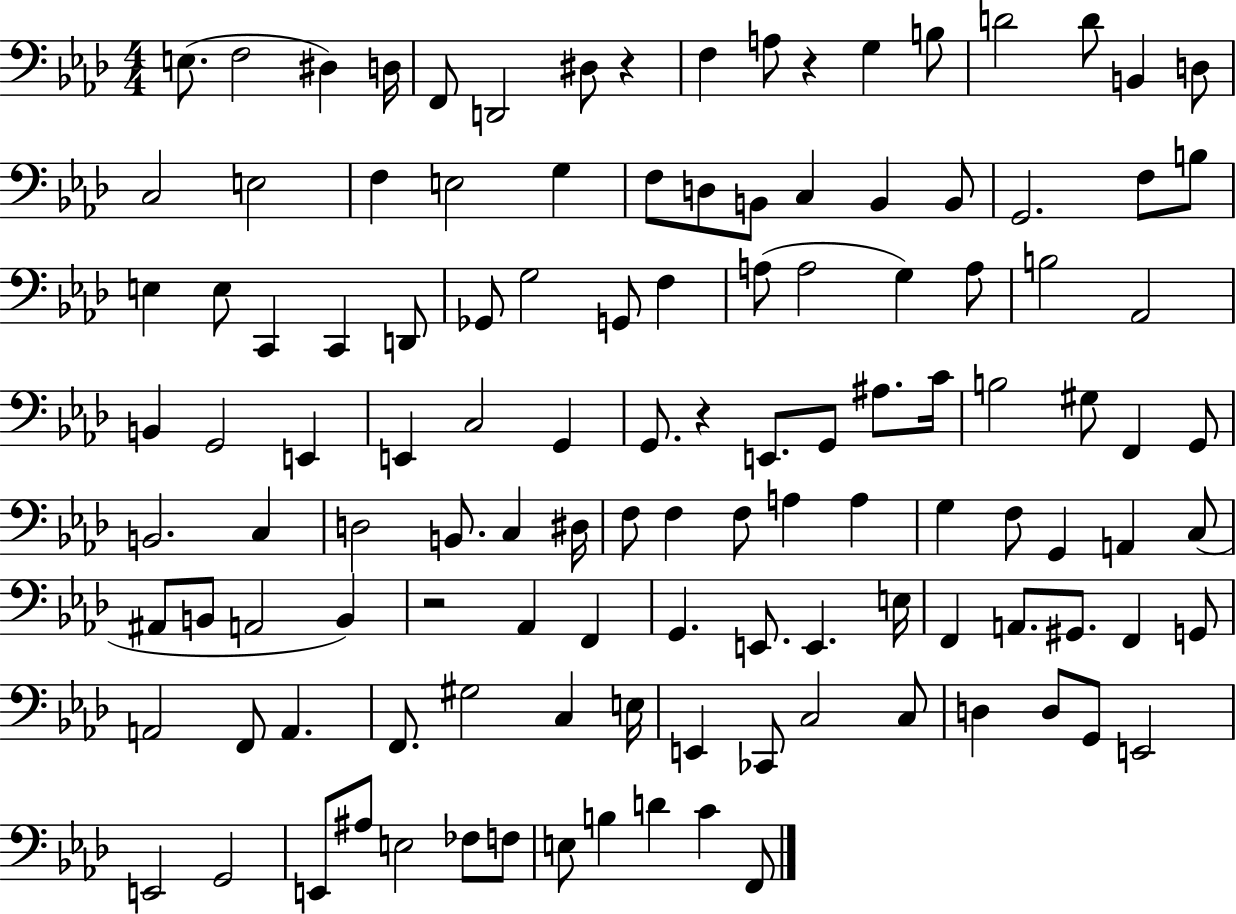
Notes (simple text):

E3/e. F3/h D#3/q D3/s F2/e D2/h D#3/e R/q F3/q A3/e R/q G3/q B3/e D4/h D4/e B2/q D3/e C3/h E3/h F3/q E3/h G3/q F3/e D3/e B2/e C3/q B2/q B2/e G2/h. F3/e B3/e E3/q E3/e C2/q C2/q D2/e Gb2/e G3/h G2/e F3/q A3/e A3/h G3/q A3/e B3/h Ab2/h B2/q G2/h E2/q E2/q C3/h G2/q G2/e. R/q E2/e. G2/e A#3/e. C4/s B3/h G#3/e F2/q G2/e B2/h. C3/q D3/h B2/e. C3/q D#3/s F3/e F3/q F3/e A3/q A3/q G3/q F3/e G2/q A2/q C3/e A#2/e B2/e A2/h B2/q R/h Ab2/q F2/q G2/q. E2/e. E2/q. E3/s F2/q A2/e. G#2/e. F2/q G2/e A2/h F2/e A2/q. F2/e. G#3/h C3/q E3/s E2/q Cb2/e C3/h C3/e D3/q D3/e G2/e E2/h E2/h G2/h E2/e A#3/e E3/h Fb3/e F3/e E3/e B3/q D4/q C4/q F2/e